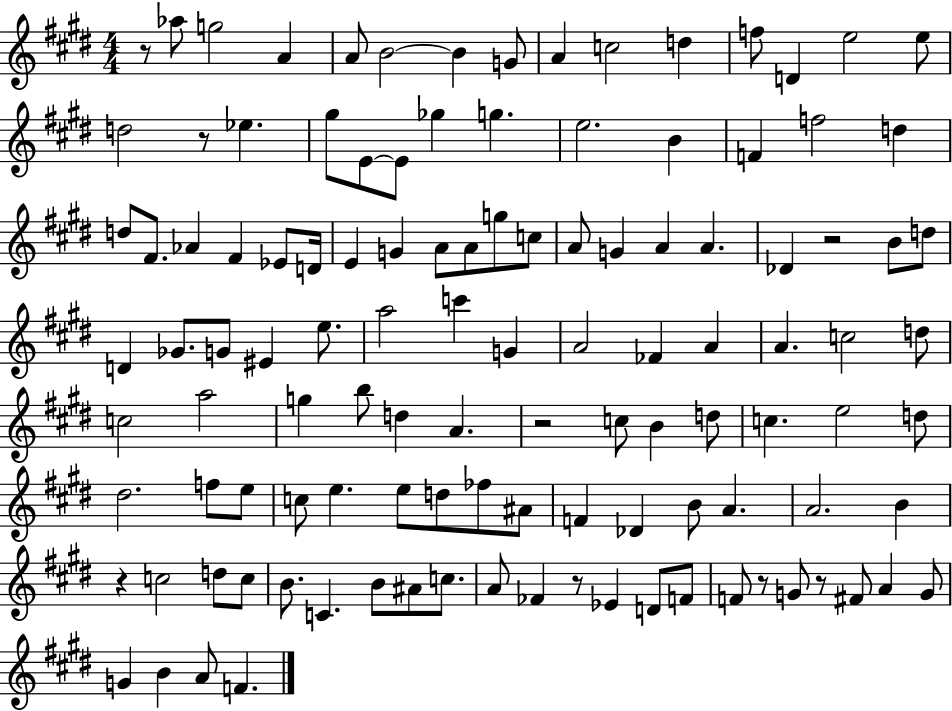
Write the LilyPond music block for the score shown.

{
  \clef treble
  \numericTimeSignature
  \time 4/4
  \key e \major
  r8 aes''8 g''2 a'4 | a'8 b'2~ b'4 g'8 | a'4 c''2 d''4 | f''8 d'4 e''2 e''8 | \break d''2 r8 ees''4. | gis''8 e'8~ e'8 ges''4 g''4. | e''2. b'4 | f'4 f''2 d''4 | \break d''8 fis'8. aes'4 fis'4 ees'8 d'16 | e'4 g'4 a'8 a'8 g''8 c''8 | a'8 g'4 a'4 a'4. | des'4 r2 b'8 d''8 | \break d'4 ges'8. g'8 eis'4 e''8. | a''2 c'''4 g'4 | a'2 fes'4 a'4 | a'4. c''2 d''8 | \break c''2 a''2 | g''4 b''8 d''4 a'4. | r2 c''8 b'4 d''8 | c''4. e''2 d''8 | \break dis''2. f''8 e''8 | c''8 e''4. e''8 d''8 fes''8 ais'8 | f'4 des'4 b'8 a'4. | a'2. b'4 | \break r4 c''2 d''8 c''8 | b'8. c'4. b'8 ais'8 c''8. | a'8 fes'4 r8 ees'4 d'8 f'8 | f'8 r8 g'8 r8 fis'8 a'4 g'8 | \break g'4 b'4 a'8 f'4. | \bar "|."
}